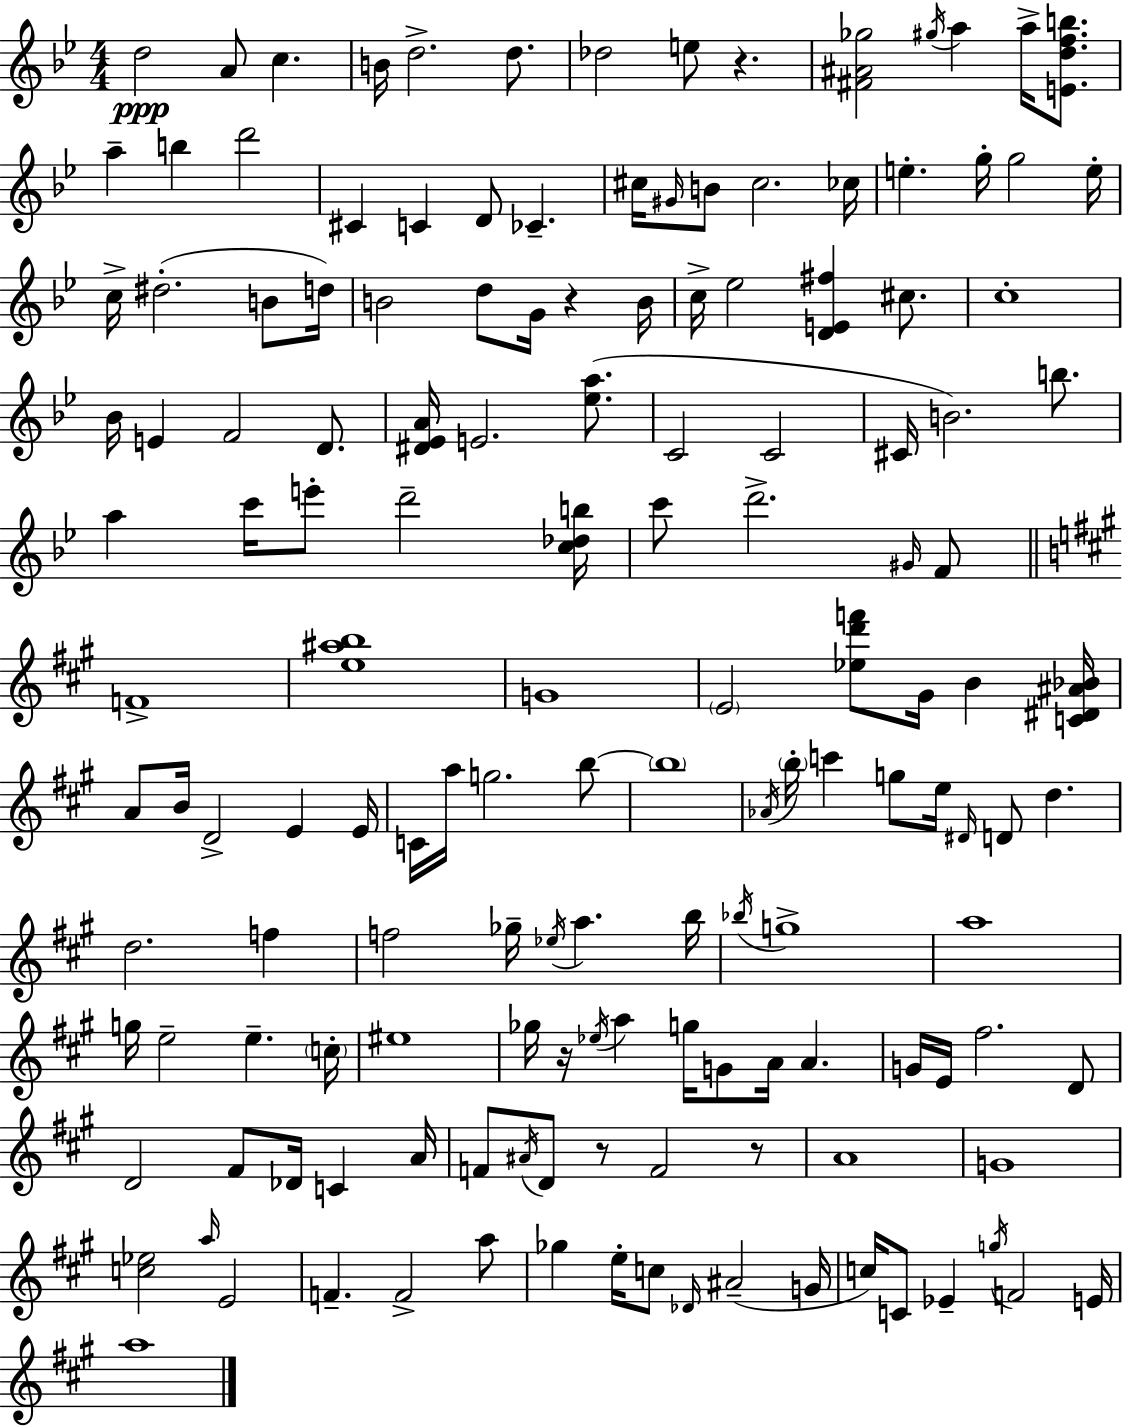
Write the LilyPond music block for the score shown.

{
  \clef treble
  \numericTimeSignature
  \time 4/4
  \key g \minor
  d''2\ppp a'8 c''4. | b'16 d''2.-> d''8. | des''2 e''8 r4. | <fis' ais' ges''>2 \acciaccatura { gis''16 } a''4 a''16-> <e' d'' f'' b''>8. | \break a''4-- b''4 d'''2 | cis'4 c'4 d'8 ces'4.-- | cis''16 \grace { gis'16 } b'8 cis''2. ces''16 | e''4.-. g''16-. g''2 e''16-. | \break c''16-> dis''2.-.( b'8 d''16) | b'2 d''8 g'16 r4 b'16 | c''16-> ees''2 <d' e' fis''>4 cis''8. | c''1-. | \break bes'16 e'4 f'2 d'8. | <dis' ees' a'>16 e'2. <ees'' a''>8.( | c'2 c'2 | cis'16 b'2.) b''8. | \break a''4 c'''16 e'''8-. d'''2-- <c'' des'' b''>16 | c'''8 d'''2.-> \grace { gis'16 } f'8 | \bar "||" \break \key a \major f'1-> | <e'' ais'' b''>1 | g'1 | \parenthesize e'2 <ees'' d''' f'''>8 gis'16 b'4 <c' dis' ais' bes'>16 | \break a'8 b'16 d'2-> e'4 e'16 | c'16 a''16 g''2. b''8~ | \parenthesize b''1 | \acciaccatura { aes'16 } \parenthesize b''16-. c'''4 g''8 e''16 \grace { dis'16 } d'8 d''4. | \break d''2. f''4 | f''2 ges''16-- \acciaccatura { ees''16 } a''4. b''16 | \acciaccatura { bes''16 } g''1-> | a''1 | \break g''16 e''2-- e''4.-- \parenthesize c''16-. | eis''1 | ges''16 r16 \acciaccatura { ees''16 } a''4 g''16 g'8 a'16 a'4. | g'16 e'16 fis''2. d'8 | \break d'2 fis'8 des'16 c'4 a'16 | f'8 \acciaccatura { ais'16 } d'8 r8 f'2 r8 | a'1 | g'1 | \break <c'' ees''>2 \grace { a''16 } e'2 | f'4.-- f'2-> a''8 | ges''4 e''16-. c''8 \grace { des'16 } ais'2--( g'16 | c''16) c'8 ees'4-- \acciaccatura { g''16 } f'2 e'16 | \break a''1 | \bar "|."
}